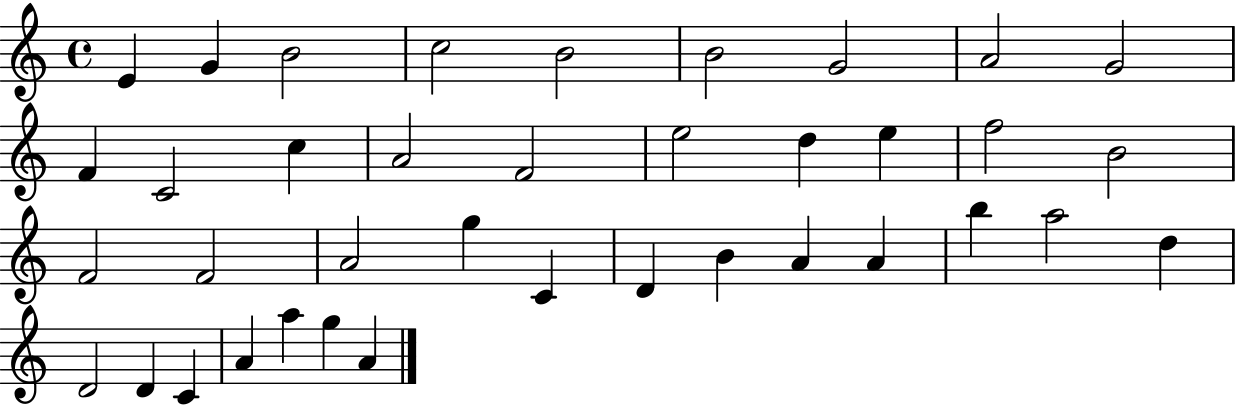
{
  \clef treble
  \time 4/4
  \defaultTimeSignature
  \key c \major
  e'4 g'4 b'2 | c''2 b'2 | b'2 g'2 | a'2 g'2 | \break f'4 c'2 c''4 | a'2 f'2 | e''2 d''4 e''4 | f''2 b'2 | \break f'2 f'2 | a'2 g''4 c'4 | d'4 b'4 a'4 a'4 | b''4 a''2 d''4 | \break d'2 d'4 c'4 | a'4 a''4 g''4 a'4 | \bar "|."
}